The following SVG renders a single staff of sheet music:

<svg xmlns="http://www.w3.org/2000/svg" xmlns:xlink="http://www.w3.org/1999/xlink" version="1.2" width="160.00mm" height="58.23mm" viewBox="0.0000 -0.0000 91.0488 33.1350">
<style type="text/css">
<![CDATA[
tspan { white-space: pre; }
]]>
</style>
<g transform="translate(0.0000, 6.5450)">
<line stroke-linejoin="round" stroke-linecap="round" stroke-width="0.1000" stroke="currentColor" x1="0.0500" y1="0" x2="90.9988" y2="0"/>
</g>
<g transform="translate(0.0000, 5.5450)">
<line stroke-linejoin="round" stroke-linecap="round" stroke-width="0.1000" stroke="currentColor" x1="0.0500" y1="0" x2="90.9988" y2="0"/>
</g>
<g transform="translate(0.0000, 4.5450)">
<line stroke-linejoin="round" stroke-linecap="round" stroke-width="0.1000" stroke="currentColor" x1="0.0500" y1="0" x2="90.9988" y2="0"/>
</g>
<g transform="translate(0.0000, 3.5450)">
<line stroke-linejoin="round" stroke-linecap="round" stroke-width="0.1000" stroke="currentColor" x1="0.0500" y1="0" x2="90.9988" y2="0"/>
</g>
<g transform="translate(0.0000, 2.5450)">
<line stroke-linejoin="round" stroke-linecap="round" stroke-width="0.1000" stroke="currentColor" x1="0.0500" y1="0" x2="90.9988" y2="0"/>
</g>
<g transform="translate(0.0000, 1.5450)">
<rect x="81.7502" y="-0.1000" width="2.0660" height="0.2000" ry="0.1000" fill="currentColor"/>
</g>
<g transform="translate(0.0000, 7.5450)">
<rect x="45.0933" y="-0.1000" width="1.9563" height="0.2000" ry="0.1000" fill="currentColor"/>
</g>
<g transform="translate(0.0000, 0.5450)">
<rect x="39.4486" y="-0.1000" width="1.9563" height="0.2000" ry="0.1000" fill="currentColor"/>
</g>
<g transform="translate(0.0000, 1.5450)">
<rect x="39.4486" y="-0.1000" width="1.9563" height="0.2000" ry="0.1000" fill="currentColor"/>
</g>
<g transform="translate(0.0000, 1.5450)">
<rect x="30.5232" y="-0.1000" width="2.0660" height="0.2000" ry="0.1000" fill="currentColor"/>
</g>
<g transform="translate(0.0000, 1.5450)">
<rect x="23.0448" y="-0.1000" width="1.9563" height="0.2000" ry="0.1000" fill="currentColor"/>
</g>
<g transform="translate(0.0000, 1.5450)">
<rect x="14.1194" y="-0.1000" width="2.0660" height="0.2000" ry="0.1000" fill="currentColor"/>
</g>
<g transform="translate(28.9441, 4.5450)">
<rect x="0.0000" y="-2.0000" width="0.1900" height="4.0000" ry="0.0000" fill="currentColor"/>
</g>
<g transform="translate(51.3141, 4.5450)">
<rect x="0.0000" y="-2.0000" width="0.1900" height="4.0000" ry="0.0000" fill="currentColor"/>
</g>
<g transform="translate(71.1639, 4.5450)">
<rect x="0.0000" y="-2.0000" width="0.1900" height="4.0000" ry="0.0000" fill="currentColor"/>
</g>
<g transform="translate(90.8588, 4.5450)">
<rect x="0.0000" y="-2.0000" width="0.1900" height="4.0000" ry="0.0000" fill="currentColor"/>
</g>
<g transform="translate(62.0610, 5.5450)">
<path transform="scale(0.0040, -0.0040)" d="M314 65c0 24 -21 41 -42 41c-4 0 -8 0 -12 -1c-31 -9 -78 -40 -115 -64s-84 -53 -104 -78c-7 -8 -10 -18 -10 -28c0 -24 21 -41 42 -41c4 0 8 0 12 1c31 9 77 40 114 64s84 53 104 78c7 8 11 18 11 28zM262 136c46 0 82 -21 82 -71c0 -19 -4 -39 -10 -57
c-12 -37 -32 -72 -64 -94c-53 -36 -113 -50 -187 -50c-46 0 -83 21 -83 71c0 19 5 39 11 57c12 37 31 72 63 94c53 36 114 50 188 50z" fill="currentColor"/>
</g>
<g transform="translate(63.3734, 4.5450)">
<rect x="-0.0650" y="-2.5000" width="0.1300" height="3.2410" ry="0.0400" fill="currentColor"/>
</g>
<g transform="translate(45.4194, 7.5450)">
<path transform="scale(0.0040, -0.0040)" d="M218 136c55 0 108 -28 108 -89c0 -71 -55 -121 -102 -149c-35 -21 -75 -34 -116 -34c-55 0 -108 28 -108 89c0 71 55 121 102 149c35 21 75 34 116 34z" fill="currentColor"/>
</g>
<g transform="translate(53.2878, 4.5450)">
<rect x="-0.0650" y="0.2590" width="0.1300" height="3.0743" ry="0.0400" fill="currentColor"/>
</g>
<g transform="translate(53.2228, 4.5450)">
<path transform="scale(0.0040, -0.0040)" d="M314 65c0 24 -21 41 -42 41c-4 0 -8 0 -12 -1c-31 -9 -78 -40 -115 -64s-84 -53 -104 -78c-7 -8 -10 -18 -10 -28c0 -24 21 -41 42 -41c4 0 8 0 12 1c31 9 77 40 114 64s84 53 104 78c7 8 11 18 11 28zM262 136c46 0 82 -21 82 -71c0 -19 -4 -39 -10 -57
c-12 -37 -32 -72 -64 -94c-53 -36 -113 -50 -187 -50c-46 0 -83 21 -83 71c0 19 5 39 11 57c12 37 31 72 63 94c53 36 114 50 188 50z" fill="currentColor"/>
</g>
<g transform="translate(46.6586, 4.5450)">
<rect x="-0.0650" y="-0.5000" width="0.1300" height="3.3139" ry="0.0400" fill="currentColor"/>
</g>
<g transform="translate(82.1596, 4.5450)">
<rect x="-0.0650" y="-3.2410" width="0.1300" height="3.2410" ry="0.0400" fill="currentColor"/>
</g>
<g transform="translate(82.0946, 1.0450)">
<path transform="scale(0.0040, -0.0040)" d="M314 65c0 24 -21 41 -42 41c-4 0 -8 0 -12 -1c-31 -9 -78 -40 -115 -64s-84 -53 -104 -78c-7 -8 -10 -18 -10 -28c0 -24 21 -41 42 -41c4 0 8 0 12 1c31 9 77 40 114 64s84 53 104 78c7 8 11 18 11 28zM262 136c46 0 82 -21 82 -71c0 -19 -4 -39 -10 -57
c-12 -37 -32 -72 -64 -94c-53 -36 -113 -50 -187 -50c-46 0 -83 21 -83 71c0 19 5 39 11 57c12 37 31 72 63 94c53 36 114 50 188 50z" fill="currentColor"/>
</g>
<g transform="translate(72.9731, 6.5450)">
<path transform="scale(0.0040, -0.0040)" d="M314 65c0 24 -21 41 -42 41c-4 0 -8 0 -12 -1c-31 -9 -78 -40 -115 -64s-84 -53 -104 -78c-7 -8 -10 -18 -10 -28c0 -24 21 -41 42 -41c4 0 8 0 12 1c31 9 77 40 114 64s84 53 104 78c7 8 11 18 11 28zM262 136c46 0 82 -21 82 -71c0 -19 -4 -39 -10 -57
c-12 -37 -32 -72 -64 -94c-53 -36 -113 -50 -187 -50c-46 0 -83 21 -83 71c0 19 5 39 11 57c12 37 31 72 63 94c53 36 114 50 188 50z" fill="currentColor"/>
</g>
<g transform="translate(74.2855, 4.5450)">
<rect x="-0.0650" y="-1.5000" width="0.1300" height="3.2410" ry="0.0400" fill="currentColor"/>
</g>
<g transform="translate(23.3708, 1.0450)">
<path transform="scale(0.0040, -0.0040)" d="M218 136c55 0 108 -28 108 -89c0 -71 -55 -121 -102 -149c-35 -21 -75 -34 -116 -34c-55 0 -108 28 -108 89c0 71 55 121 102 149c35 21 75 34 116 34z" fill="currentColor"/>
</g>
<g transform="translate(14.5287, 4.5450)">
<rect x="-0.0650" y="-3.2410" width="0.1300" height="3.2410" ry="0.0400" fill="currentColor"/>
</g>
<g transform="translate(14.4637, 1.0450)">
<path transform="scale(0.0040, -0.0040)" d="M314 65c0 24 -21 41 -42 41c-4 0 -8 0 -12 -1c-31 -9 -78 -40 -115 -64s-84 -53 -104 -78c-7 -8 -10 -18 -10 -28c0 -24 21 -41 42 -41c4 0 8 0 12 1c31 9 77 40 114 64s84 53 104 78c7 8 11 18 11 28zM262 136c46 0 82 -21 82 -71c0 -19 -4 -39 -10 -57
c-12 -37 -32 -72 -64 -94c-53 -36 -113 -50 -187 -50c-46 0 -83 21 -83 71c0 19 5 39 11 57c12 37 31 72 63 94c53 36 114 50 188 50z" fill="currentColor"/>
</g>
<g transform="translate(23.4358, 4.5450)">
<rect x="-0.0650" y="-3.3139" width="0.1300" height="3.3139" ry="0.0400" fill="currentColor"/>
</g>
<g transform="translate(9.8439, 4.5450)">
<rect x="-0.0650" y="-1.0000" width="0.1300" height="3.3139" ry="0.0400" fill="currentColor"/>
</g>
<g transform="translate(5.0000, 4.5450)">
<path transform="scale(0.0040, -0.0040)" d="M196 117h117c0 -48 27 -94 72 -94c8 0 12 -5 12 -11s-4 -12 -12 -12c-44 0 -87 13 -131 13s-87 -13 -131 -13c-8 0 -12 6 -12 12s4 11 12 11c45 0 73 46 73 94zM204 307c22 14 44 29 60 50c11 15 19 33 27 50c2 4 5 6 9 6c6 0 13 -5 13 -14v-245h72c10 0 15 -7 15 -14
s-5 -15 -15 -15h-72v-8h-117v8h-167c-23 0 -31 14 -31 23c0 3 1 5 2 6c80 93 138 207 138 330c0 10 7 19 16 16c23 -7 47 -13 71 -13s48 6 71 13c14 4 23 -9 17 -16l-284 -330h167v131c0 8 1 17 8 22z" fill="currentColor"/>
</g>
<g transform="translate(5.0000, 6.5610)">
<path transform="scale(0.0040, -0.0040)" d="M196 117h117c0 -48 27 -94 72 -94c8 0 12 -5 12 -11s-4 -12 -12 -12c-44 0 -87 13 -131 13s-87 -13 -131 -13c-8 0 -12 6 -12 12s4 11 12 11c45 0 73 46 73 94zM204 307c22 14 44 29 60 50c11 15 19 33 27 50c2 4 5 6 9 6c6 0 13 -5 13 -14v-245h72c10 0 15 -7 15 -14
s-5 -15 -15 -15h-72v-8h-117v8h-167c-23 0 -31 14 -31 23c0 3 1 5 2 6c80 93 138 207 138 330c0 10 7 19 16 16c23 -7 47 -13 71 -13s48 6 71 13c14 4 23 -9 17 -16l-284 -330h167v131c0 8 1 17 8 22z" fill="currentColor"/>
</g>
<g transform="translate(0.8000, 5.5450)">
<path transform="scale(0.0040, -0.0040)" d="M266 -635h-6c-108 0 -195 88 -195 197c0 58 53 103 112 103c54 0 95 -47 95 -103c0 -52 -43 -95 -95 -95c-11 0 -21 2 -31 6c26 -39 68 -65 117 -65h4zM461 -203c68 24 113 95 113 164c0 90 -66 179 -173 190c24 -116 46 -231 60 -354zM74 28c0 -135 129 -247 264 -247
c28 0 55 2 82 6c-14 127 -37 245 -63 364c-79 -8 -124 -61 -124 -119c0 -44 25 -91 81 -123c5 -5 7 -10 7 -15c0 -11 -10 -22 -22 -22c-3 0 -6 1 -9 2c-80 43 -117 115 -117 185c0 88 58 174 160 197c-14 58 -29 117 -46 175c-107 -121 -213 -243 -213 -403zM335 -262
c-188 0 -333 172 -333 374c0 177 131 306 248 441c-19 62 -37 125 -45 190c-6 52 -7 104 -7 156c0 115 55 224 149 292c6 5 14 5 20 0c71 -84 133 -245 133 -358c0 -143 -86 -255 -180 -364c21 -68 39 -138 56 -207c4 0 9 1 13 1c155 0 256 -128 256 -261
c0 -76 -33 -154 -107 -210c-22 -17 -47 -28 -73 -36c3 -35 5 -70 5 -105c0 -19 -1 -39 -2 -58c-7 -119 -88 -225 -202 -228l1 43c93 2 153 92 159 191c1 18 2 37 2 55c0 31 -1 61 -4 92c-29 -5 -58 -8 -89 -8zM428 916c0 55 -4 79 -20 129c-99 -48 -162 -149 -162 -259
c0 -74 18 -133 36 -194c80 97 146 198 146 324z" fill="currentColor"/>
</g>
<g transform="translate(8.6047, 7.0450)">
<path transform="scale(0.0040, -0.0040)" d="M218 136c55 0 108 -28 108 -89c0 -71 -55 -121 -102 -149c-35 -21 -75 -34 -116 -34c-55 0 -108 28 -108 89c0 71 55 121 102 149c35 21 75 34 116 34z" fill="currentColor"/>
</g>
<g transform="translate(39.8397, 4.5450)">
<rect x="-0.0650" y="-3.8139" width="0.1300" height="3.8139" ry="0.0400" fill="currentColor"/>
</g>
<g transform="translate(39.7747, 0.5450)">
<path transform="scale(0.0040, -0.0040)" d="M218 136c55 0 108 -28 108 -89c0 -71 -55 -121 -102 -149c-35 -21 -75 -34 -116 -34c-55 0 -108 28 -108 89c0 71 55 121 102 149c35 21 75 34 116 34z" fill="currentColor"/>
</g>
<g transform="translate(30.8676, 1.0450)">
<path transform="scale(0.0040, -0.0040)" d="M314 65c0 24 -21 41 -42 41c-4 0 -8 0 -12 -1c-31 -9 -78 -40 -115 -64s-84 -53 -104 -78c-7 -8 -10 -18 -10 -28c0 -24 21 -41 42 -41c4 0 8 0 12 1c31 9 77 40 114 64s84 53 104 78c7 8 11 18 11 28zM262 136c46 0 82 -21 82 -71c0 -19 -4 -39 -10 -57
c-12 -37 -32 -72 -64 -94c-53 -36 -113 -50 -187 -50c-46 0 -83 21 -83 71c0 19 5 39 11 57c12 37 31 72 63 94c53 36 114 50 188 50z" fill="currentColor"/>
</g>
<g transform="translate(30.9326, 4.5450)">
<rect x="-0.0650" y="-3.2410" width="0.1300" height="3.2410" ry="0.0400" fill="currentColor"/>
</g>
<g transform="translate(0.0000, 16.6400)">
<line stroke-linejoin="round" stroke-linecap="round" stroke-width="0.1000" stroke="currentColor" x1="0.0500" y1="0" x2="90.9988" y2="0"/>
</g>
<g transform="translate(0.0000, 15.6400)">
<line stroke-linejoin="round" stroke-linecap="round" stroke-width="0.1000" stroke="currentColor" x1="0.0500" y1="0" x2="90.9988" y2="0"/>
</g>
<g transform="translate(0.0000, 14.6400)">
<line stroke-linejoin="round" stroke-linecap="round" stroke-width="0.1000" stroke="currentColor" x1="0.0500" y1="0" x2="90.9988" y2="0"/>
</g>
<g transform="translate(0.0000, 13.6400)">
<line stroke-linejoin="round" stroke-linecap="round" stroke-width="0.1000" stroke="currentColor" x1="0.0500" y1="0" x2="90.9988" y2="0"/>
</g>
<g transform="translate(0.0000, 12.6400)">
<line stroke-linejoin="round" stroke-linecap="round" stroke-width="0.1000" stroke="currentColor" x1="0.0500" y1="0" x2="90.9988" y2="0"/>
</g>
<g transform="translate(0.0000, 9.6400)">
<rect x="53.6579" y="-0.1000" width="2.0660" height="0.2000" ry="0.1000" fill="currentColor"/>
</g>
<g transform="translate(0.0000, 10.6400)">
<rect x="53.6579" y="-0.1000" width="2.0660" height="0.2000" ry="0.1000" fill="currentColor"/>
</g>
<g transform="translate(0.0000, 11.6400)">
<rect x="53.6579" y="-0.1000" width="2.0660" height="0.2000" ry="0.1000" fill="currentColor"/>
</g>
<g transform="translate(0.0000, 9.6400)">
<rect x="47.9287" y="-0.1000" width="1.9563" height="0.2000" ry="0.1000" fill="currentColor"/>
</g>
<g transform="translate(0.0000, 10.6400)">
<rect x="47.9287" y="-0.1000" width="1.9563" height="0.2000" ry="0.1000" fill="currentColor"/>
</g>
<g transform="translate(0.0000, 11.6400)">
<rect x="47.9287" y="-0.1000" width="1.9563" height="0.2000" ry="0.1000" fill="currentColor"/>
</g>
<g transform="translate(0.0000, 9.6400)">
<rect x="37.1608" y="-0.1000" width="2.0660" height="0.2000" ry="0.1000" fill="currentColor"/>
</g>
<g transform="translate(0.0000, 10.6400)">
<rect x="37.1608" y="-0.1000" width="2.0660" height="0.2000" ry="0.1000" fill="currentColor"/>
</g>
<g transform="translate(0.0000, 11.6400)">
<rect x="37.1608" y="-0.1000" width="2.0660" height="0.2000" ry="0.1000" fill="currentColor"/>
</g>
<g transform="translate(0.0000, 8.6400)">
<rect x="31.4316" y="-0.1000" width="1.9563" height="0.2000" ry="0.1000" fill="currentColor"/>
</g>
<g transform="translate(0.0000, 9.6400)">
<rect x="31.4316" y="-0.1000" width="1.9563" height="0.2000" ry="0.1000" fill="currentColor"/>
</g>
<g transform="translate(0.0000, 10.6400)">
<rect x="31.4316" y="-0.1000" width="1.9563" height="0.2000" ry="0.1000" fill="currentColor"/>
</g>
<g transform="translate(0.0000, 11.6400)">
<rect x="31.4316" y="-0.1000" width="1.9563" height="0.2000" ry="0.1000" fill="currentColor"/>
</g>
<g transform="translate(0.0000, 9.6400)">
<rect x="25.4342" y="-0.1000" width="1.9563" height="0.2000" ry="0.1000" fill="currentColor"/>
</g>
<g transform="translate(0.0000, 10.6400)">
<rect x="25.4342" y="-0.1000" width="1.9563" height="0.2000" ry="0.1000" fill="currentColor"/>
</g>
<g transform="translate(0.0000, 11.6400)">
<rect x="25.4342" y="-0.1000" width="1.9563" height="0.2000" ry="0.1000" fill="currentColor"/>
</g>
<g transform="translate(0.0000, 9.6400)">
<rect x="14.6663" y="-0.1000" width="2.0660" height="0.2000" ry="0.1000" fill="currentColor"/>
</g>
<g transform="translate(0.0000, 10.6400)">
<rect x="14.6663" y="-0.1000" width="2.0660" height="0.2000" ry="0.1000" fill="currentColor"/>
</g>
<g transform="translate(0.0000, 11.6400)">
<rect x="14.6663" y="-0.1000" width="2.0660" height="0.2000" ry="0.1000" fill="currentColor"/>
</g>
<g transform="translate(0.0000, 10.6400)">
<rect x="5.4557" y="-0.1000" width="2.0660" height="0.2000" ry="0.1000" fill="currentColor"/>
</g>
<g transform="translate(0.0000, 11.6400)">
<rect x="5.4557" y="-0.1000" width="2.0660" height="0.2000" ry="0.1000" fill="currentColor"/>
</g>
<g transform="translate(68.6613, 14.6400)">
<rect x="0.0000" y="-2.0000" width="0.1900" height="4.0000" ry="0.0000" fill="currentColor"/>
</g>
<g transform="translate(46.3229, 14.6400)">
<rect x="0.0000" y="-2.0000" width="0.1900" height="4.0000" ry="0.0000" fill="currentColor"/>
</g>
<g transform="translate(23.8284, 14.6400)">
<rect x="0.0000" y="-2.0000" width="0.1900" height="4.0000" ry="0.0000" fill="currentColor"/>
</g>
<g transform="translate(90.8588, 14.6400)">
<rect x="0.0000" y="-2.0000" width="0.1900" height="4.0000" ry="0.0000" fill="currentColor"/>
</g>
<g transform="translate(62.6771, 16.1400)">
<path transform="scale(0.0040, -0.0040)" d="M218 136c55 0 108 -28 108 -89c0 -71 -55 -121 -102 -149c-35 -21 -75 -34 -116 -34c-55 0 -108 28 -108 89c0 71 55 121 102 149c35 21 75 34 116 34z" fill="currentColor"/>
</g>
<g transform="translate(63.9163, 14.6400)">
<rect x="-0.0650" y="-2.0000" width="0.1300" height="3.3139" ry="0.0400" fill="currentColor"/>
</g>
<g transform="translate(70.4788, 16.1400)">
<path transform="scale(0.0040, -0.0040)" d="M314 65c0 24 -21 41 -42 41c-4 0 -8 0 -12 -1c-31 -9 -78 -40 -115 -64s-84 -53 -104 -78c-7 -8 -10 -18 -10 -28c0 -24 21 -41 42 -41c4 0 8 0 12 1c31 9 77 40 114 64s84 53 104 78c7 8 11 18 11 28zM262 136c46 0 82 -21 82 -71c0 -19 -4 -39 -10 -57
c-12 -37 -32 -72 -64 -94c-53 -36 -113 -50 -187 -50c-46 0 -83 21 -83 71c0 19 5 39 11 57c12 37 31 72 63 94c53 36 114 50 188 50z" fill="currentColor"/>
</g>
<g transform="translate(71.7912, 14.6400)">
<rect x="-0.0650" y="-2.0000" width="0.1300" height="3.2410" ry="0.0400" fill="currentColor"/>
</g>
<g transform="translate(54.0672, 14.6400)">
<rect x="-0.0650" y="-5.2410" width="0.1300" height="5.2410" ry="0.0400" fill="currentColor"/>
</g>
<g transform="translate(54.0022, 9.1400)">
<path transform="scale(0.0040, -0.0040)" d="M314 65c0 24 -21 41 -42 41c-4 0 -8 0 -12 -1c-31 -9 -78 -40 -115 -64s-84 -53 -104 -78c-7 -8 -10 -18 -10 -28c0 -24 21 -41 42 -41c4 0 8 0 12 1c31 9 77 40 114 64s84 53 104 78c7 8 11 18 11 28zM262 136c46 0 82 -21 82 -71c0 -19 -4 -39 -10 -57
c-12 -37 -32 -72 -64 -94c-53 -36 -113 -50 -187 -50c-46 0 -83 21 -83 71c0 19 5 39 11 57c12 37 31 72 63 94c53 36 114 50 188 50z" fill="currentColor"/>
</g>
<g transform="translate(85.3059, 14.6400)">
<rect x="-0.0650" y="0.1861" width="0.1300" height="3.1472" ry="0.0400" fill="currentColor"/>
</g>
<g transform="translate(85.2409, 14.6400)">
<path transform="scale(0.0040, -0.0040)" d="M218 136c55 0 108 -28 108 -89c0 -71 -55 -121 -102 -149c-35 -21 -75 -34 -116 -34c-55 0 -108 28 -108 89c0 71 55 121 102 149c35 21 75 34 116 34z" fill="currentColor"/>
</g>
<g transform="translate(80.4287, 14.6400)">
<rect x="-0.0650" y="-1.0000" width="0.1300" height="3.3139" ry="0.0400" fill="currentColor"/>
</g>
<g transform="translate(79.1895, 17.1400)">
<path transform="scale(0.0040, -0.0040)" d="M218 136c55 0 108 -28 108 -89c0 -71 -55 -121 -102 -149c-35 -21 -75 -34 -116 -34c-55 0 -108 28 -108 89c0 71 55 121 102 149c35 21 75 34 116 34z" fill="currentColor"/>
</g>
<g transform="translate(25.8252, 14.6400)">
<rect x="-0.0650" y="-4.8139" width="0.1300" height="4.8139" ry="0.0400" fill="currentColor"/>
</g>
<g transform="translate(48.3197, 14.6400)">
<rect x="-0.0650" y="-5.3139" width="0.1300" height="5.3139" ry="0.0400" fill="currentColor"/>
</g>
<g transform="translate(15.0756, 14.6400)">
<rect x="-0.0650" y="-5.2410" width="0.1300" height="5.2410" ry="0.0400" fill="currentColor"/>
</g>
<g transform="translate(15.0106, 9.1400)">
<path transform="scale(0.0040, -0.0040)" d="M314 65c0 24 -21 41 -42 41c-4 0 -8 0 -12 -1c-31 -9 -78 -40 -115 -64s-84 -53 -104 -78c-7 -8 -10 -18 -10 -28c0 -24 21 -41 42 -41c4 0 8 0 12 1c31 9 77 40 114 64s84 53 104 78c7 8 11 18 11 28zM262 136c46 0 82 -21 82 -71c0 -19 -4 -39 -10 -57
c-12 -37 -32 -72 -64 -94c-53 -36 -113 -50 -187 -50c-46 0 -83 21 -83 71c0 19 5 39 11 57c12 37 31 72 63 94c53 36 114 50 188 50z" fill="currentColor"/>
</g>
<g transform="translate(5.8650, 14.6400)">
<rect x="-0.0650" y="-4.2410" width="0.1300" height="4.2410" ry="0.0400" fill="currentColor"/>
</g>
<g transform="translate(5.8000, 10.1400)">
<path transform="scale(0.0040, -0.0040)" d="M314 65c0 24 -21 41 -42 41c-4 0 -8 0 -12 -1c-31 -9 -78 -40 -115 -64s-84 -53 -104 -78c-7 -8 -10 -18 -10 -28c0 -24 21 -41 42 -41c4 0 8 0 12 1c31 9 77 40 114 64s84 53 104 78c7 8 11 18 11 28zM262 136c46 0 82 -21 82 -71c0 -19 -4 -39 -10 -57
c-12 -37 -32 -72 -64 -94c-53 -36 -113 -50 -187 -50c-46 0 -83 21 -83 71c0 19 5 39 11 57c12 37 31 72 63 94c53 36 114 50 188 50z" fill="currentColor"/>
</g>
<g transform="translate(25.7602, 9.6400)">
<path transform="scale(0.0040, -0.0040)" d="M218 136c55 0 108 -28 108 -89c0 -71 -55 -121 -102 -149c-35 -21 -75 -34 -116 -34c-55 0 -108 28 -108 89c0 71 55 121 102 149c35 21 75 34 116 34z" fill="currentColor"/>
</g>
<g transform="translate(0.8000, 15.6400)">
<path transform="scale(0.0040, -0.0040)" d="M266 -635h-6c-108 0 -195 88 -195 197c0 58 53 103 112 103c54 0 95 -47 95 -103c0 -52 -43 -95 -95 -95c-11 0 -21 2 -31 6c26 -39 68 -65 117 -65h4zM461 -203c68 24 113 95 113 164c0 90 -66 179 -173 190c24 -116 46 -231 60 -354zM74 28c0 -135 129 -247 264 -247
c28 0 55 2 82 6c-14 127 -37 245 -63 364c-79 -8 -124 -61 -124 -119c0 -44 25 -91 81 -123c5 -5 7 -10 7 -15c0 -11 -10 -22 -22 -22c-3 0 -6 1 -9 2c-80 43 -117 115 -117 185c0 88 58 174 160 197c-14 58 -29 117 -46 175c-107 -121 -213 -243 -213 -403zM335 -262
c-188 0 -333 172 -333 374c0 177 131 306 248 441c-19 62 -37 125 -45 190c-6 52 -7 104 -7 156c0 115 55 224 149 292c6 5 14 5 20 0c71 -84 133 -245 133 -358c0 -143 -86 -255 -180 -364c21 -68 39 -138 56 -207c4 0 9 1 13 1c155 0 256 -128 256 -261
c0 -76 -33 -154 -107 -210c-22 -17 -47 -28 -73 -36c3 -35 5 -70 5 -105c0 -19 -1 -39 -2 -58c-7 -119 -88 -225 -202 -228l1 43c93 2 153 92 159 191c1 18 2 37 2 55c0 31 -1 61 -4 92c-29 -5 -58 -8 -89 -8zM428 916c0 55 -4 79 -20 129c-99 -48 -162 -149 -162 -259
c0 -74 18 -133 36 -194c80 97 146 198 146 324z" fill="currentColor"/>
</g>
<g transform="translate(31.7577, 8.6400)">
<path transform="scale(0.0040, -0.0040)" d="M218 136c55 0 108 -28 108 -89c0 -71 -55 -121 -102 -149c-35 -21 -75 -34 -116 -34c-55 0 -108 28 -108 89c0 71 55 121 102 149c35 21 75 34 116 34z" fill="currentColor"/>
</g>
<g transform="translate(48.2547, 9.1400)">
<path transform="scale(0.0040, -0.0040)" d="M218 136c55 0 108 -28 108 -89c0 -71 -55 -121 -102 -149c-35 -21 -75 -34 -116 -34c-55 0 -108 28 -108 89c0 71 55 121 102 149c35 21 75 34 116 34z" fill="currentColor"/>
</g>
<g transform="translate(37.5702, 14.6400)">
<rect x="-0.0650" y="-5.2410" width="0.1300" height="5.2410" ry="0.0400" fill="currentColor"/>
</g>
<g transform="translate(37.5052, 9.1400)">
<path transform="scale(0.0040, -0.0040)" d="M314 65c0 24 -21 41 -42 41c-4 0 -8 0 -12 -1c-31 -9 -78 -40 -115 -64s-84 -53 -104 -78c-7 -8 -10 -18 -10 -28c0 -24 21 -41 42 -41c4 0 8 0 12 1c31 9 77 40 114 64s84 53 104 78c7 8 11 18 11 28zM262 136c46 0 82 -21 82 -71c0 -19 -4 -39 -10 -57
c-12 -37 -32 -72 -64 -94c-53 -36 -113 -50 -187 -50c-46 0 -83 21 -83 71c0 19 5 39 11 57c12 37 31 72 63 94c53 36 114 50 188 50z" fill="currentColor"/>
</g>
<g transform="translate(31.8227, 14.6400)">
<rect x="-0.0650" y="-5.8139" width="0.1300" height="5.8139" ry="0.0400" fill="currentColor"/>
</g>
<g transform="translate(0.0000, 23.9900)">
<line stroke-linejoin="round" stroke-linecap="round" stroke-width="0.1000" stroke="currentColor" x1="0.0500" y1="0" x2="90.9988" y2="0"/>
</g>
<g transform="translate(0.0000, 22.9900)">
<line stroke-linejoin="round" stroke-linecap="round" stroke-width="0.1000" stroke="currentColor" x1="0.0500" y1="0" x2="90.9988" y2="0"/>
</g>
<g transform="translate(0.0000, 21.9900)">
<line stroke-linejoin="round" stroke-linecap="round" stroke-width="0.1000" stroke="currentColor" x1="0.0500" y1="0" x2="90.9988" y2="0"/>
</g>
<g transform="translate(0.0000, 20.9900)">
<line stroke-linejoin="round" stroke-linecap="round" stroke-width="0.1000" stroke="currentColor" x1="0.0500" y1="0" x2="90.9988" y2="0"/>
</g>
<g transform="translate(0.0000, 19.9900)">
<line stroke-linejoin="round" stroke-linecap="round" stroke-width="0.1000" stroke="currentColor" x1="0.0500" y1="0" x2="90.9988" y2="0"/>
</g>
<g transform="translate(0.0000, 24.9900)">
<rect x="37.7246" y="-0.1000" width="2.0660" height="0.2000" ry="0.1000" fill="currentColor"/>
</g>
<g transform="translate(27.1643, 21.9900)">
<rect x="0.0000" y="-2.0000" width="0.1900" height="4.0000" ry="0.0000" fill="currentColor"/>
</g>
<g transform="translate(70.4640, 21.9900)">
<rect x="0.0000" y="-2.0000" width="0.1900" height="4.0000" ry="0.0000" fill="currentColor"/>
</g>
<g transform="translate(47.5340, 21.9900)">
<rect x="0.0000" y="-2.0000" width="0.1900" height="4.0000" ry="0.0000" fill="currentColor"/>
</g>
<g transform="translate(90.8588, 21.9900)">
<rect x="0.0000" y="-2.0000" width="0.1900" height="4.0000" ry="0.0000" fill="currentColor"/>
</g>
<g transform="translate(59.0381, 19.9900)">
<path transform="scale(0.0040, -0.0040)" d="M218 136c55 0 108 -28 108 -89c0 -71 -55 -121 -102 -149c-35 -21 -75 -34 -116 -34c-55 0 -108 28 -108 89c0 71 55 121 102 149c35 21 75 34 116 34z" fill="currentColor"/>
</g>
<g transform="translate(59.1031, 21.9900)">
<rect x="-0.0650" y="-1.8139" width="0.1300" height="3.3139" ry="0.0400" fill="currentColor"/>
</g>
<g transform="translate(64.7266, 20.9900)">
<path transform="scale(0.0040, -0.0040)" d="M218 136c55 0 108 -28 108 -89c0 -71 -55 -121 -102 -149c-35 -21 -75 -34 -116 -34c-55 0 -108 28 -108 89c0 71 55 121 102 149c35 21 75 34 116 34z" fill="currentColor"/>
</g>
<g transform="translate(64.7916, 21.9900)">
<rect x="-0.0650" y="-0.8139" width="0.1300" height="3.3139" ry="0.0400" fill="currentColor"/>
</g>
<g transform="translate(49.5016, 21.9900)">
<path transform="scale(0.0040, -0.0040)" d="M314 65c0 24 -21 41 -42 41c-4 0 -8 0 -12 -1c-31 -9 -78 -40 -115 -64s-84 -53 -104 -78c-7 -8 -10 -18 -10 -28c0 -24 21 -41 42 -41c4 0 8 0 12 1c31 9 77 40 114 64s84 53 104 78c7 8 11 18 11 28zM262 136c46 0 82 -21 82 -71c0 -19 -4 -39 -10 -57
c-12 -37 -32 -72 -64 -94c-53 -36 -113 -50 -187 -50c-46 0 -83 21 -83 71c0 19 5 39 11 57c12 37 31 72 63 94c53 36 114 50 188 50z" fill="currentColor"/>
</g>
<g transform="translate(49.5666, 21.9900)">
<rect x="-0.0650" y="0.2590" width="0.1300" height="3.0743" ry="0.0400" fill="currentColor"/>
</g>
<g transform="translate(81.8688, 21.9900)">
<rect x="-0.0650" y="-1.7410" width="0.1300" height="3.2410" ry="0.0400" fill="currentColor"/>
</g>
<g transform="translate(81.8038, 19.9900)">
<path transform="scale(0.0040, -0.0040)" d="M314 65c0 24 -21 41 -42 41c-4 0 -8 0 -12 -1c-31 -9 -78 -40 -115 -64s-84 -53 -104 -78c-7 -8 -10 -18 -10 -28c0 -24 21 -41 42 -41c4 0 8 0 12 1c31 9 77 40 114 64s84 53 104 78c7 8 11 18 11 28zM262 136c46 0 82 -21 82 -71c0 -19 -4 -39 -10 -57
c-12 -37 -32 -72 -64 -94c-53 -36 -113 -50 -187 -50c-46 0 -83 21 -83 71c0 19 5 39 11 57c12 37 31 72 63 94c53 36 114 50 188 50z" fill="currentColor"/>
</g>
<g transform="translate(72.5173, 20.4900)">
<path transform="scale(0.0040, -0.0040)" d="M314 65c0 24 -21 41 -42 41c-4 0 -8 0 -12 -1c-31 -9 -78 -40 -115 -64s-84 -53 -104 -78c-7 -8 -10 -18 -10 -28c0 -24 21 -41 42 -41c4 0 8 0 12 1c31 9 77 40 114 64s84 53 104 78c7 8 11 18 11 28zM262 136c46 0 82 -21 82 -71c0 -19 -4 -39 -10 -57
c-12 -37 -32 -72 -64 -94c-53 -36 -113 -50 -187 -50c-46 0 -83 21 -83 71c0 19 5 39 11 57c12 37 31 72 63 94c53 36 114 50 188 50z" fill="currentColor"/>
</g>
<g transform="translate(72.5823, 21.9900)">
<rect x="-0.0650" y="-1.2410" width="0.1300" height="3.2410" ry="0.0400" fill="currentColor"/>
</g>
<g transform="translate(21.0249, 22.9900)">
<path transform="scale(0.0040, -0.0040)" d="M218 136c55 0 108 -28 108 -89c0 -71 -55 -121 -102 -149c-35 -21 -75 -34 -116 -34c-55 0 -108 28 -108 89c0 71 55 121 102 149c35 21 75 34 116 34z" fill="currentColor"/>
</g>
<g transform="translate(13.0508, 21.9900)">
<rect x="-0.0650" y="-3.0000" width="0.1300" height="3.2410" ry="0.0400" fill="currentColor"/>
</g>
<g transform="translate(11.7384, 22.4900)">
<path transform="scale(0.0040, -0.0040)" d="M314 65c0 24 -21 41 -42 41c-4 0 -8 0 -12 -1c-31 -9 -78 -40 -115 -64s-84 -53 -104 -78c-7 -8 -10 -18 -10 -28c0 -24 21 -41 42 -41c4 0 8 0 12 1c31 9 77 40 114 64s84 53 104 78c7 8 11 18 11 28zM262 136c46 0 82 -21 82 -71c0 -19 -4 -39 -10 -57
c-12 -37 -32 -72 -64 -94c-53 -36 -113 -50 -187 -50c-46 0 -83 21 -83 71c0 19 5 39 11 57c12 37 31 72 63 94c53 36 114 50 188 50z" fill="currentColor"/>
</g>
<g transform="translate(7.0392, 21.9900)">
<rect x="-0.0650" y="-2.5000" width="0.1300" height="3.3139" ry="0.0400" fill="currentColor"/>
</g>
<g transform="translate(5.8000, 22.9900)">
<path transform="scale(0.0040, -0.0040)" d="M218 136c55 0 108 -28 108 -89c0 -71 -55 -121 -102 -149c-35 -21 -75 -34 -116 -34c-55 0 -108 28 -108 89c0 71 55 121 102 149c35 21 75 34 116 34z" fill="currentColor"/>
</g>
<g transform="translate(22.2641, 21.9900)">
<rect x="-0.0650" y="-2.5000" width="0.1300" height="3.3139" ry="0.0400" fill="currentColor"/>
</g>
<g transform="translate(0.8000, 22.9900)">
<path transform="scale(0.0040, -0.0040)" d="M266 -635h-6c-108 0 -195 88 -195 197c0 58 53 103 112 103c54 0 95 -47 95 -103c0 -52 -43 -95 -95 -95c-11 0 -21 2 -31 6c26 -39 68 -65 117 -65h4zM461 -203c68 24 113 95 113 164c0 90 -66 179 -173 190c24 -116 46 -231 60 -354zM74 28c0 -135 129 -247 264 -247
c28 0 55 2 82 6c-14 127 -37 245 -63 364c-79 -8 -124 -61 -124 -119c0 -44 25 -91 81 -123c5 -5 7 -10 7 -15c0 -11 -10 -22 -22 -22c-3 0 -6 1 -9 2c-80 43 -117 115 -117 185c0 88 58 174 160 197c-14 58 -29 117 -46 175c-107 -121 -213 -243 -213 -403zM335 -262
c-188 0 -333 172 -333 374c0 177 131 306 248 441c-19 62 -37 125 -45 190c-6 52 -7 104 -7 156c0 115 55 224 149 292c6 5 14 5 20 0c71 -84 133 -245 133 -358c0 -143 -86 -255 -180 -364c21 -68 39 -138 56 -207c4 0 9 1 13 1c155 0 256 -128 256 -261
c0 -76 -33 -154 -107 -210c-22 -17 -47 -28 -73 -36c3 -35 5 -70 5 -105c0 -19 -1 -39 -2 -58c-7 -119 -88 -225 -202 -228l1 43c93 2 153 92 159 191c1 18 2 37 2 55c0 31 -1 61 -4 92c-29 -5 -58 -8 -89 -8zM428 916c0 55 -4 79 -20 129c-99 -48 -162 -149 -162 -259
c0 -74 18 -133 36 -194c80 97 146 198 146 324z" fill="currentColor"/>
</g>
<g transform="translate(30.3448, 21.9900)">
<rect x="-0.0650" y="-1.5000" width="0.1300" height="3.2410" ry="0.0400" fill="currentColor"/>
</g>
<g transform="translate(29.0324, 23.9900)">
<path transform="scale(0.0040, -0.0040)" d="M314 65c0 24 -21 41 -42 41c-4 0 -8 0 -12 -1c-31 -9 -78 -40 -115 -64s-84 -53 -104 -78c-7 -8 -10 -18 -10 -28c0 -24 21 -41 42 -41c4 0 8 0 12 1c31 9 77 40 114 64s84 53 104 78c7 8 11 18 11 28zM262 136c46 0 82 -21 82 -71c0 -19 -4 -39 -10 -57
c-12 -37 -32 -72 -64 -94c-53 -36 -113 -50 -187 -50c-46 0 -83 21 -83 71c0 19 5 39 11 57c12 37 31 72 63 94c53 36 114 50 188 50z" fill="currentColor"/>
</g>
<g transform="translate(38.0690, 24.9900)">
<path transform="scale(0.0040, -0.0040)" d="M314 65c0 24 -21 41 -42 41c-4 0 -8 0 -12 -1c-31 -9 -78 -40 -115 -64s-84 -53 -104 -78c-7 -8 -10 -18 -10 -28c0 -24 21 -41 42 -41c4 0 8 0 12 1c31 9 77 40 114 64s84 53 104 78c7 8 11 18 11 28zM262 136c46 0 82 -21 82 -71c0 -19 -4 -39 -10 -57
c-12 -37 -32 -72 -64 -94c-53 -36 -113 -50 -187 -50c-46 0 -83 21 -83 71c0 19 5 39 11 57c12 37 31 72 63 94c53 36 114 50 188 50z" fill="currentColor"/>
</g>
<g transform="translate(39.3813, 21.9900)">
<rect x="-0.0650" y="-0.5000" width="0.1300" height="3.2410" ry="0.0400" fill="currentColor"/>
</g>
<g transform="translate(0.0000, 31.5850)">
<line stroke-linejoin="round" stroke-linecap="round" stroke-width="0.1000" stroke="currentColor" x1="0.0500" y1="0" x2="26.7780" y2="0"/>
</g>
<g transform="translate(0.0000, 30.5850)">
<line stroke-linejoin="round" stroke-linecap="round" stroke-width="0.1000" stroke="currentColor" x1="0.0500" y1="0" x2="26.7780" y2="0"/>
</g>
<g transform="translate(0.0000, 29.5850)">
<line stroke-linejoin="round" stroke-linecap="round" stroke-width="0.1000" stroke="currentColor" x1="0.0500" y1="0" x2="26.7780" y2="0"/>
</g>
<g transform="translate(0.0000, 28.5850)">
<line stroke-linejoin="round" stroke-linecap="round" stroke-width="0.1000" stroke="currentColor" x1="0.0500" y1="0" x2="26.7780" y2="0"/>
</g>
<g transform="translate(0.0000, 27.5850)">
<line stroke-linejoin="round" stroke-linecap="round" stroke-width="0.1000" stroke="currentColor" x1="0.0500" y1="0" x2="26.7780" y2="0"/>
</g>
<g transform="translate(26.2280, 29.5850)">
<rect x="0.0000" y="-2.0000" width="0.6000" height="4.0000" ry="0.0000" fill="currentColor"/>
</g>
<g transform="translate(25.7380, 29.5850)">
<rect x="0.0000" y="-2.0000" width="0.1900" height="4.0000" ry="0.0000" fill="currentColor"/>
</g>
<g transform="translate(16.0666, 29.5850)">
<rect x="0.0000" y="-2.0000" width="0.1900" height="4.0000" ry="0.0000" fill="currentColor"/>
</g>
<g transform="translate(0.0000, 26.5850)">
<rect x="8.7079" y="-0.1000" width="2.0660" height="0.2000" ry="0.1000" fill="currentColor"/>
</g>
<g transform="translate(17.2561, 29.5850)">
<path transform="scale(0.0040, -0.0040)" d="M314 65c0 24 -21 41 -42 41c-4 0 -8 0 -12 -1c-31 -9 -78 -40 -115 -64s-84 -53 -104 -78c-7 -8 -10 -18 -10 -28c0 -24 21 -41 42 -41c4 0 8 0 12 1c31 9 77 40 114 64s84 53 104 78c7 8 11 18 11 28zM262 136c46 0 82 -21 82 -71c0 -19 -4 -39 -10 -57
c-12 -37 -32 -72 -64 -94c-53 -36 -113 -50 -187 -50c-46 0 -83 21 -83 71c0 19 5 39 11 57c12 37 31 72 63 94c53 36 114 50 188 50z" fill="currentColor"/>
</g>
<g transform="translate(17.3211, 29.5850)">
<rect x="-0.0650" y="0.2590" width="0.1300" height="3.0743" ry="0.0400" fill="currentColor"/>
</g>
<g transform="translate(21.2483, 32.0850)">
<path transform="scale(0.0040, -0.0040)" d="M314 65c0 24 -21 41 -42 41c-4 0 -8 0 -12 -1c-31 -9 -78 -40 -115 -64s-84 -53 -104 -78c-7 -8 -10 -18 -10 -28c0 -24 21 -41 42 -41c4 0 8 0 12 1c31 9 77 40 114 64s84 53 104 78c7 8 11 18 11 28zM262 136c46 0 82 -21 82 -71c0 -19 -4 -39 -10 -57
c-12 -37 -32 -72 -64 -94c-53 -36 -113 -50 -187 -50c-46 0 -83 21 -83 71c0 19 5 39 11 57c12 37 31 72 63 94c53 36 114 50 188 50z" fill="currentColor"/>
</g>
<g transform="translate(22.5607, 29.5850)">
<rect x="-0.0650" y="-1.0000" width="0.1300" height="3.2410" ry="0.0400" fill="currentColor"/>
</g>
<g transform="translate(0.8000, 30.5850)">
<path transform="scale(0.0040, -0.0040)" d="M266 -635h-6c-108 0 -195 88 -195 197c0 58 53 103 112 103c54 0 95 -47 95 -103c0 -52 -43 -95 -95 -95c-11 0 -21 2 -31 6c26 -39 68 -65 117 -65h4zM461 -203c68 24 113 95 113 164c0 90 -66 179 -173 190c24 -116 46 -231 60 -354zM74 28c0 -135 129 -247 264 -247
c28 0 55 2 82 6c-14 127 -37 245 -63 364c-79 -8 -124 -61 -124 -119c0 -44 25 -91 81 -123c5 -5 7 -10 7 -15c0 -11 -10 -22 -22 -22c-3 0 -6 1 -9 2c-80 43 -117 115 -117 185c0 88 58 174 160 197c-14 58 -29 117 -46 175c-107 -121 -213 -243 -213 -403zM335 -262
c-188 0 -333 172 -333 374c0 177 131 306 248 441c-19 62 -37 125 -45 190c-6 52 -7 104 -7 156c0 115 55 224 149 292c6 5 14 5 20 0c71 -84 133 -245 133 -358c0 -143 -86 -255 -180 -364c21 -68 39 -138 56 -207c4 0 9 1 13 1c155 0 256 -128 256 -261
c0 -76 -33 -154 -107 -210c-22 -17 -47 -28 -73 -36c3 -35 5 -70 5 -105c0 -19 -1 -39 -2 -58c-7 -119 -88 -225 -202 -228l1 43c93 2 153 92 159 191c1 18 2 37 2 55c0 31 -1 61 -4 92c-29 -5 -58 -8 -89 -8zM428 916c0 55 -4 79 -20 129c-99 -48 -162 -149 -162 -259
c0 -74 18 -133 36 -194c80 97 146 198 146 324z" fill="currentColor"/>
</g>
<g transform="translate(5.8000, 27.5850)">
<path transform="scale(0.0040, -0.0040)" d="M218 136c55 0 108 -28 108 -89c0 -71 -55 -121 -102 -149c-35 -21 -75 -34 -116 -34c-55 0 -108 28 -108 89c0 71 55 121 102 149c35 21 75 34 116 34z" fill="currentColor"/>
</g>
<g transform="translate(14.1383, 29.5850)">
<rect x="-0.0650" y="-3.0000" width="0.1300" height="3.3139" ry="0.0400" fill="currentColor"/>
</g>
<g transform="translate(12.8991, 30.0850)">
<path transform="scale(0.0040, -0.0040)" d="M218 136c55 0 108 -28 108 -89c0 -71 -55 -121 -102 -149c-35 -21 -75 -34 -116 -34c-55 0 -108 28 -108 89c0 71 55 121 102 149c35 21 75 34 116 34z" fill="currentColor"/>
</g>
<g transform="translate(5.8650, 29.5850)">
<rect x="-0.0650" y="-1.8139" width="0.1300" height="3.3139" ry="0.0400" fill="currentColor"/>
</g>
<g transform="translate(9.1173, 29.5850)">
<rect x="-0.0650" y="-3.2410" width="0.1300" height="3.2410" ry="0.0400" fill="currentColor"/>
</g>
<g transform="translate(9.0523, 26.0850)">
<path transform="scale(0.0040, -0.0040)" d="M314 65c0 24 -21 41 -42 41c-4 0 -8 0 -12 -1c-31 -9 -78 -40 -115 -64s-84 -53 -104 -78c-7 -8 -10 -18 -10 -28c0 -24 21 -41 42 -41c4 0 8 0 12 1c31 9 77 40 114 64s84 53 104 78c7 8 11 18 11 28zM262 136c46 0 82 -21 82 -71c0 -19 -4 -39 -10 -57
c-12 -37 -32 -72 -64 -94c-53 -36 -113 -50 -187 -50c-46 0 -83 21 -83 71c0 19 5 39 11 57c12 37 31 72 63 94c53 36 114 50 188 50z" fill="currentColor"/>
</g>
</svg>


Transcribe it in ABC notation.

X:1
T:
M:4/4
L:1/8
K:C
D2 b4 b2 | b4 c'2 C2 | B4 G4 | E4 b4 |
d'4 f'4 | e'2 g'2 f'4 | f'2 f'4 F2 | F4 D2 B2 |
G2 A4 G2 | E4 C4 | B4 f2 d2 | e4 f4 |
f2 b4 A2 | B4 D4 |]